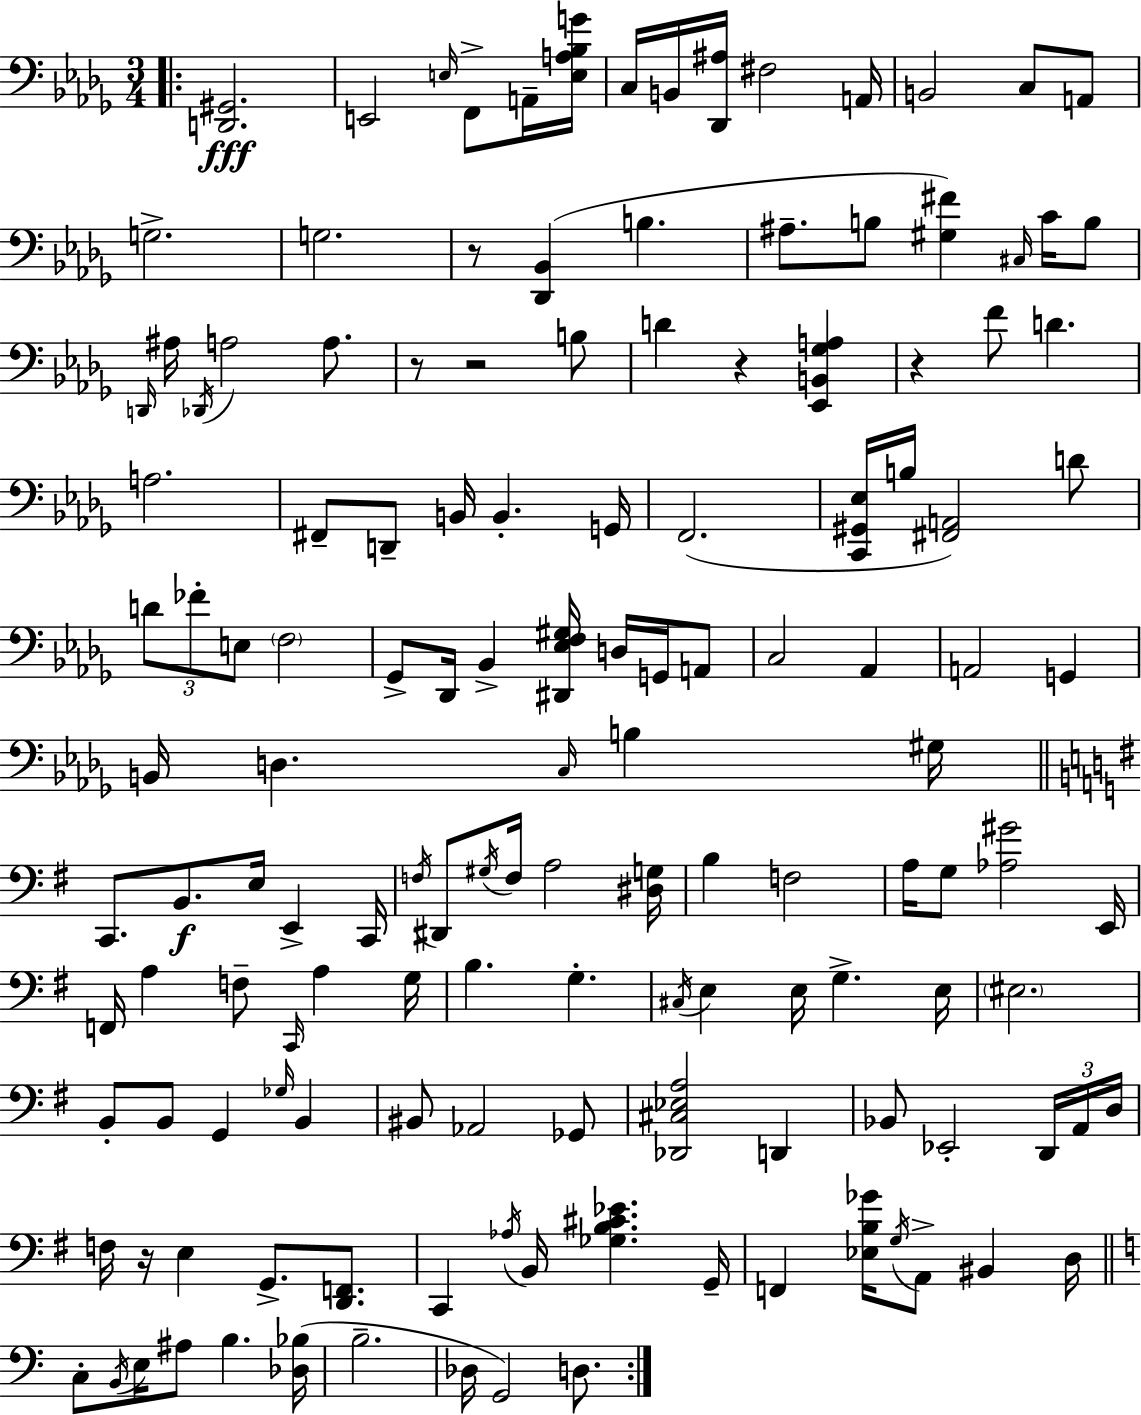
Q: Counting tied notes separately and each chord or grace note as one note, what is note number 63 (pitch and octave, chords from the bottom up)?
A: C3